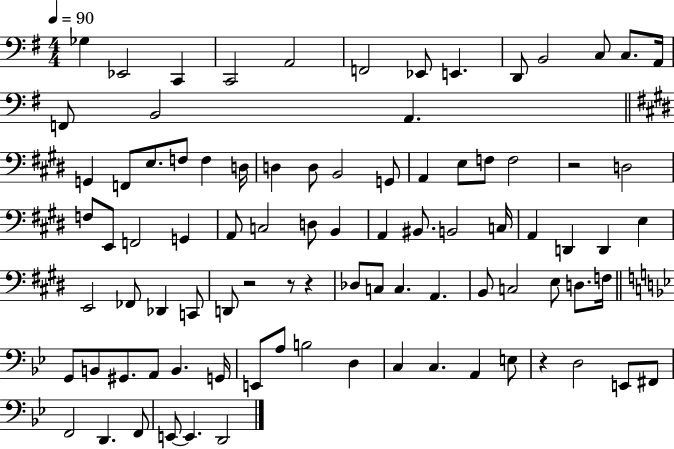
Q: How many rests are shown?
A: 5